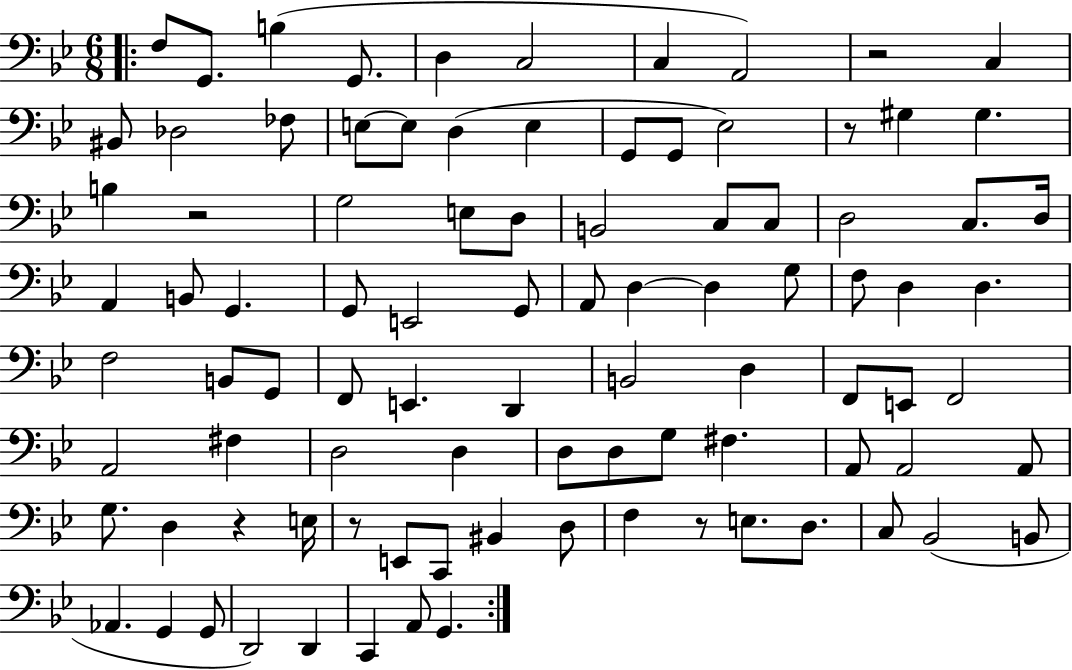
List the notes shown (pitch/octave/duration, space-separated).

F3/e G2/e. B3/q G2/e. D3/q C3/h C3/q A2/h R/h C3/q B#2/e Db3/h Fb3/e E3/e E3/e D3/q E3/q G2/e G2/e Eb3/h R/e G#3/q G#3/q. B3/q R/h G3/h E3/e D3/e B2/h C3/e C3/e D3/h C3/e. D3/s A2/q B2/e G2/q. G2/e E2/h G2/e A2/e D3/q D3/q G3/e F3/e D3/q D3/q. F3/h B2/e G2/e F2/e E2/q. D2/q B2/h D3/q F2/e E2/e F2/h A2/h F#3/q D3/h D3/q D3/e D3/e G3/e F#3/q. A2/e A2/h A2/e G3/e. D3/q R/q E3/s R/e E2/e C2/e B#2/q D3/e F3/q R/e E3/e. D3/e. C3/e Bb2/h B2/e Ab2/q. G2/q G2/e D2/h D2/q C2/q A2/e G2/q.